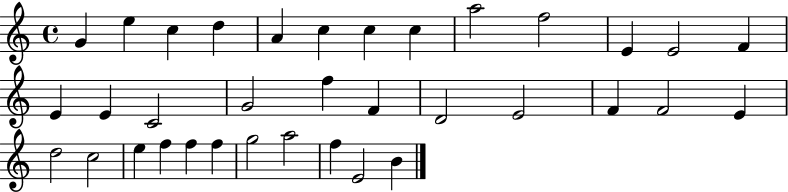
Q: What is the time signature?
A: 4/4